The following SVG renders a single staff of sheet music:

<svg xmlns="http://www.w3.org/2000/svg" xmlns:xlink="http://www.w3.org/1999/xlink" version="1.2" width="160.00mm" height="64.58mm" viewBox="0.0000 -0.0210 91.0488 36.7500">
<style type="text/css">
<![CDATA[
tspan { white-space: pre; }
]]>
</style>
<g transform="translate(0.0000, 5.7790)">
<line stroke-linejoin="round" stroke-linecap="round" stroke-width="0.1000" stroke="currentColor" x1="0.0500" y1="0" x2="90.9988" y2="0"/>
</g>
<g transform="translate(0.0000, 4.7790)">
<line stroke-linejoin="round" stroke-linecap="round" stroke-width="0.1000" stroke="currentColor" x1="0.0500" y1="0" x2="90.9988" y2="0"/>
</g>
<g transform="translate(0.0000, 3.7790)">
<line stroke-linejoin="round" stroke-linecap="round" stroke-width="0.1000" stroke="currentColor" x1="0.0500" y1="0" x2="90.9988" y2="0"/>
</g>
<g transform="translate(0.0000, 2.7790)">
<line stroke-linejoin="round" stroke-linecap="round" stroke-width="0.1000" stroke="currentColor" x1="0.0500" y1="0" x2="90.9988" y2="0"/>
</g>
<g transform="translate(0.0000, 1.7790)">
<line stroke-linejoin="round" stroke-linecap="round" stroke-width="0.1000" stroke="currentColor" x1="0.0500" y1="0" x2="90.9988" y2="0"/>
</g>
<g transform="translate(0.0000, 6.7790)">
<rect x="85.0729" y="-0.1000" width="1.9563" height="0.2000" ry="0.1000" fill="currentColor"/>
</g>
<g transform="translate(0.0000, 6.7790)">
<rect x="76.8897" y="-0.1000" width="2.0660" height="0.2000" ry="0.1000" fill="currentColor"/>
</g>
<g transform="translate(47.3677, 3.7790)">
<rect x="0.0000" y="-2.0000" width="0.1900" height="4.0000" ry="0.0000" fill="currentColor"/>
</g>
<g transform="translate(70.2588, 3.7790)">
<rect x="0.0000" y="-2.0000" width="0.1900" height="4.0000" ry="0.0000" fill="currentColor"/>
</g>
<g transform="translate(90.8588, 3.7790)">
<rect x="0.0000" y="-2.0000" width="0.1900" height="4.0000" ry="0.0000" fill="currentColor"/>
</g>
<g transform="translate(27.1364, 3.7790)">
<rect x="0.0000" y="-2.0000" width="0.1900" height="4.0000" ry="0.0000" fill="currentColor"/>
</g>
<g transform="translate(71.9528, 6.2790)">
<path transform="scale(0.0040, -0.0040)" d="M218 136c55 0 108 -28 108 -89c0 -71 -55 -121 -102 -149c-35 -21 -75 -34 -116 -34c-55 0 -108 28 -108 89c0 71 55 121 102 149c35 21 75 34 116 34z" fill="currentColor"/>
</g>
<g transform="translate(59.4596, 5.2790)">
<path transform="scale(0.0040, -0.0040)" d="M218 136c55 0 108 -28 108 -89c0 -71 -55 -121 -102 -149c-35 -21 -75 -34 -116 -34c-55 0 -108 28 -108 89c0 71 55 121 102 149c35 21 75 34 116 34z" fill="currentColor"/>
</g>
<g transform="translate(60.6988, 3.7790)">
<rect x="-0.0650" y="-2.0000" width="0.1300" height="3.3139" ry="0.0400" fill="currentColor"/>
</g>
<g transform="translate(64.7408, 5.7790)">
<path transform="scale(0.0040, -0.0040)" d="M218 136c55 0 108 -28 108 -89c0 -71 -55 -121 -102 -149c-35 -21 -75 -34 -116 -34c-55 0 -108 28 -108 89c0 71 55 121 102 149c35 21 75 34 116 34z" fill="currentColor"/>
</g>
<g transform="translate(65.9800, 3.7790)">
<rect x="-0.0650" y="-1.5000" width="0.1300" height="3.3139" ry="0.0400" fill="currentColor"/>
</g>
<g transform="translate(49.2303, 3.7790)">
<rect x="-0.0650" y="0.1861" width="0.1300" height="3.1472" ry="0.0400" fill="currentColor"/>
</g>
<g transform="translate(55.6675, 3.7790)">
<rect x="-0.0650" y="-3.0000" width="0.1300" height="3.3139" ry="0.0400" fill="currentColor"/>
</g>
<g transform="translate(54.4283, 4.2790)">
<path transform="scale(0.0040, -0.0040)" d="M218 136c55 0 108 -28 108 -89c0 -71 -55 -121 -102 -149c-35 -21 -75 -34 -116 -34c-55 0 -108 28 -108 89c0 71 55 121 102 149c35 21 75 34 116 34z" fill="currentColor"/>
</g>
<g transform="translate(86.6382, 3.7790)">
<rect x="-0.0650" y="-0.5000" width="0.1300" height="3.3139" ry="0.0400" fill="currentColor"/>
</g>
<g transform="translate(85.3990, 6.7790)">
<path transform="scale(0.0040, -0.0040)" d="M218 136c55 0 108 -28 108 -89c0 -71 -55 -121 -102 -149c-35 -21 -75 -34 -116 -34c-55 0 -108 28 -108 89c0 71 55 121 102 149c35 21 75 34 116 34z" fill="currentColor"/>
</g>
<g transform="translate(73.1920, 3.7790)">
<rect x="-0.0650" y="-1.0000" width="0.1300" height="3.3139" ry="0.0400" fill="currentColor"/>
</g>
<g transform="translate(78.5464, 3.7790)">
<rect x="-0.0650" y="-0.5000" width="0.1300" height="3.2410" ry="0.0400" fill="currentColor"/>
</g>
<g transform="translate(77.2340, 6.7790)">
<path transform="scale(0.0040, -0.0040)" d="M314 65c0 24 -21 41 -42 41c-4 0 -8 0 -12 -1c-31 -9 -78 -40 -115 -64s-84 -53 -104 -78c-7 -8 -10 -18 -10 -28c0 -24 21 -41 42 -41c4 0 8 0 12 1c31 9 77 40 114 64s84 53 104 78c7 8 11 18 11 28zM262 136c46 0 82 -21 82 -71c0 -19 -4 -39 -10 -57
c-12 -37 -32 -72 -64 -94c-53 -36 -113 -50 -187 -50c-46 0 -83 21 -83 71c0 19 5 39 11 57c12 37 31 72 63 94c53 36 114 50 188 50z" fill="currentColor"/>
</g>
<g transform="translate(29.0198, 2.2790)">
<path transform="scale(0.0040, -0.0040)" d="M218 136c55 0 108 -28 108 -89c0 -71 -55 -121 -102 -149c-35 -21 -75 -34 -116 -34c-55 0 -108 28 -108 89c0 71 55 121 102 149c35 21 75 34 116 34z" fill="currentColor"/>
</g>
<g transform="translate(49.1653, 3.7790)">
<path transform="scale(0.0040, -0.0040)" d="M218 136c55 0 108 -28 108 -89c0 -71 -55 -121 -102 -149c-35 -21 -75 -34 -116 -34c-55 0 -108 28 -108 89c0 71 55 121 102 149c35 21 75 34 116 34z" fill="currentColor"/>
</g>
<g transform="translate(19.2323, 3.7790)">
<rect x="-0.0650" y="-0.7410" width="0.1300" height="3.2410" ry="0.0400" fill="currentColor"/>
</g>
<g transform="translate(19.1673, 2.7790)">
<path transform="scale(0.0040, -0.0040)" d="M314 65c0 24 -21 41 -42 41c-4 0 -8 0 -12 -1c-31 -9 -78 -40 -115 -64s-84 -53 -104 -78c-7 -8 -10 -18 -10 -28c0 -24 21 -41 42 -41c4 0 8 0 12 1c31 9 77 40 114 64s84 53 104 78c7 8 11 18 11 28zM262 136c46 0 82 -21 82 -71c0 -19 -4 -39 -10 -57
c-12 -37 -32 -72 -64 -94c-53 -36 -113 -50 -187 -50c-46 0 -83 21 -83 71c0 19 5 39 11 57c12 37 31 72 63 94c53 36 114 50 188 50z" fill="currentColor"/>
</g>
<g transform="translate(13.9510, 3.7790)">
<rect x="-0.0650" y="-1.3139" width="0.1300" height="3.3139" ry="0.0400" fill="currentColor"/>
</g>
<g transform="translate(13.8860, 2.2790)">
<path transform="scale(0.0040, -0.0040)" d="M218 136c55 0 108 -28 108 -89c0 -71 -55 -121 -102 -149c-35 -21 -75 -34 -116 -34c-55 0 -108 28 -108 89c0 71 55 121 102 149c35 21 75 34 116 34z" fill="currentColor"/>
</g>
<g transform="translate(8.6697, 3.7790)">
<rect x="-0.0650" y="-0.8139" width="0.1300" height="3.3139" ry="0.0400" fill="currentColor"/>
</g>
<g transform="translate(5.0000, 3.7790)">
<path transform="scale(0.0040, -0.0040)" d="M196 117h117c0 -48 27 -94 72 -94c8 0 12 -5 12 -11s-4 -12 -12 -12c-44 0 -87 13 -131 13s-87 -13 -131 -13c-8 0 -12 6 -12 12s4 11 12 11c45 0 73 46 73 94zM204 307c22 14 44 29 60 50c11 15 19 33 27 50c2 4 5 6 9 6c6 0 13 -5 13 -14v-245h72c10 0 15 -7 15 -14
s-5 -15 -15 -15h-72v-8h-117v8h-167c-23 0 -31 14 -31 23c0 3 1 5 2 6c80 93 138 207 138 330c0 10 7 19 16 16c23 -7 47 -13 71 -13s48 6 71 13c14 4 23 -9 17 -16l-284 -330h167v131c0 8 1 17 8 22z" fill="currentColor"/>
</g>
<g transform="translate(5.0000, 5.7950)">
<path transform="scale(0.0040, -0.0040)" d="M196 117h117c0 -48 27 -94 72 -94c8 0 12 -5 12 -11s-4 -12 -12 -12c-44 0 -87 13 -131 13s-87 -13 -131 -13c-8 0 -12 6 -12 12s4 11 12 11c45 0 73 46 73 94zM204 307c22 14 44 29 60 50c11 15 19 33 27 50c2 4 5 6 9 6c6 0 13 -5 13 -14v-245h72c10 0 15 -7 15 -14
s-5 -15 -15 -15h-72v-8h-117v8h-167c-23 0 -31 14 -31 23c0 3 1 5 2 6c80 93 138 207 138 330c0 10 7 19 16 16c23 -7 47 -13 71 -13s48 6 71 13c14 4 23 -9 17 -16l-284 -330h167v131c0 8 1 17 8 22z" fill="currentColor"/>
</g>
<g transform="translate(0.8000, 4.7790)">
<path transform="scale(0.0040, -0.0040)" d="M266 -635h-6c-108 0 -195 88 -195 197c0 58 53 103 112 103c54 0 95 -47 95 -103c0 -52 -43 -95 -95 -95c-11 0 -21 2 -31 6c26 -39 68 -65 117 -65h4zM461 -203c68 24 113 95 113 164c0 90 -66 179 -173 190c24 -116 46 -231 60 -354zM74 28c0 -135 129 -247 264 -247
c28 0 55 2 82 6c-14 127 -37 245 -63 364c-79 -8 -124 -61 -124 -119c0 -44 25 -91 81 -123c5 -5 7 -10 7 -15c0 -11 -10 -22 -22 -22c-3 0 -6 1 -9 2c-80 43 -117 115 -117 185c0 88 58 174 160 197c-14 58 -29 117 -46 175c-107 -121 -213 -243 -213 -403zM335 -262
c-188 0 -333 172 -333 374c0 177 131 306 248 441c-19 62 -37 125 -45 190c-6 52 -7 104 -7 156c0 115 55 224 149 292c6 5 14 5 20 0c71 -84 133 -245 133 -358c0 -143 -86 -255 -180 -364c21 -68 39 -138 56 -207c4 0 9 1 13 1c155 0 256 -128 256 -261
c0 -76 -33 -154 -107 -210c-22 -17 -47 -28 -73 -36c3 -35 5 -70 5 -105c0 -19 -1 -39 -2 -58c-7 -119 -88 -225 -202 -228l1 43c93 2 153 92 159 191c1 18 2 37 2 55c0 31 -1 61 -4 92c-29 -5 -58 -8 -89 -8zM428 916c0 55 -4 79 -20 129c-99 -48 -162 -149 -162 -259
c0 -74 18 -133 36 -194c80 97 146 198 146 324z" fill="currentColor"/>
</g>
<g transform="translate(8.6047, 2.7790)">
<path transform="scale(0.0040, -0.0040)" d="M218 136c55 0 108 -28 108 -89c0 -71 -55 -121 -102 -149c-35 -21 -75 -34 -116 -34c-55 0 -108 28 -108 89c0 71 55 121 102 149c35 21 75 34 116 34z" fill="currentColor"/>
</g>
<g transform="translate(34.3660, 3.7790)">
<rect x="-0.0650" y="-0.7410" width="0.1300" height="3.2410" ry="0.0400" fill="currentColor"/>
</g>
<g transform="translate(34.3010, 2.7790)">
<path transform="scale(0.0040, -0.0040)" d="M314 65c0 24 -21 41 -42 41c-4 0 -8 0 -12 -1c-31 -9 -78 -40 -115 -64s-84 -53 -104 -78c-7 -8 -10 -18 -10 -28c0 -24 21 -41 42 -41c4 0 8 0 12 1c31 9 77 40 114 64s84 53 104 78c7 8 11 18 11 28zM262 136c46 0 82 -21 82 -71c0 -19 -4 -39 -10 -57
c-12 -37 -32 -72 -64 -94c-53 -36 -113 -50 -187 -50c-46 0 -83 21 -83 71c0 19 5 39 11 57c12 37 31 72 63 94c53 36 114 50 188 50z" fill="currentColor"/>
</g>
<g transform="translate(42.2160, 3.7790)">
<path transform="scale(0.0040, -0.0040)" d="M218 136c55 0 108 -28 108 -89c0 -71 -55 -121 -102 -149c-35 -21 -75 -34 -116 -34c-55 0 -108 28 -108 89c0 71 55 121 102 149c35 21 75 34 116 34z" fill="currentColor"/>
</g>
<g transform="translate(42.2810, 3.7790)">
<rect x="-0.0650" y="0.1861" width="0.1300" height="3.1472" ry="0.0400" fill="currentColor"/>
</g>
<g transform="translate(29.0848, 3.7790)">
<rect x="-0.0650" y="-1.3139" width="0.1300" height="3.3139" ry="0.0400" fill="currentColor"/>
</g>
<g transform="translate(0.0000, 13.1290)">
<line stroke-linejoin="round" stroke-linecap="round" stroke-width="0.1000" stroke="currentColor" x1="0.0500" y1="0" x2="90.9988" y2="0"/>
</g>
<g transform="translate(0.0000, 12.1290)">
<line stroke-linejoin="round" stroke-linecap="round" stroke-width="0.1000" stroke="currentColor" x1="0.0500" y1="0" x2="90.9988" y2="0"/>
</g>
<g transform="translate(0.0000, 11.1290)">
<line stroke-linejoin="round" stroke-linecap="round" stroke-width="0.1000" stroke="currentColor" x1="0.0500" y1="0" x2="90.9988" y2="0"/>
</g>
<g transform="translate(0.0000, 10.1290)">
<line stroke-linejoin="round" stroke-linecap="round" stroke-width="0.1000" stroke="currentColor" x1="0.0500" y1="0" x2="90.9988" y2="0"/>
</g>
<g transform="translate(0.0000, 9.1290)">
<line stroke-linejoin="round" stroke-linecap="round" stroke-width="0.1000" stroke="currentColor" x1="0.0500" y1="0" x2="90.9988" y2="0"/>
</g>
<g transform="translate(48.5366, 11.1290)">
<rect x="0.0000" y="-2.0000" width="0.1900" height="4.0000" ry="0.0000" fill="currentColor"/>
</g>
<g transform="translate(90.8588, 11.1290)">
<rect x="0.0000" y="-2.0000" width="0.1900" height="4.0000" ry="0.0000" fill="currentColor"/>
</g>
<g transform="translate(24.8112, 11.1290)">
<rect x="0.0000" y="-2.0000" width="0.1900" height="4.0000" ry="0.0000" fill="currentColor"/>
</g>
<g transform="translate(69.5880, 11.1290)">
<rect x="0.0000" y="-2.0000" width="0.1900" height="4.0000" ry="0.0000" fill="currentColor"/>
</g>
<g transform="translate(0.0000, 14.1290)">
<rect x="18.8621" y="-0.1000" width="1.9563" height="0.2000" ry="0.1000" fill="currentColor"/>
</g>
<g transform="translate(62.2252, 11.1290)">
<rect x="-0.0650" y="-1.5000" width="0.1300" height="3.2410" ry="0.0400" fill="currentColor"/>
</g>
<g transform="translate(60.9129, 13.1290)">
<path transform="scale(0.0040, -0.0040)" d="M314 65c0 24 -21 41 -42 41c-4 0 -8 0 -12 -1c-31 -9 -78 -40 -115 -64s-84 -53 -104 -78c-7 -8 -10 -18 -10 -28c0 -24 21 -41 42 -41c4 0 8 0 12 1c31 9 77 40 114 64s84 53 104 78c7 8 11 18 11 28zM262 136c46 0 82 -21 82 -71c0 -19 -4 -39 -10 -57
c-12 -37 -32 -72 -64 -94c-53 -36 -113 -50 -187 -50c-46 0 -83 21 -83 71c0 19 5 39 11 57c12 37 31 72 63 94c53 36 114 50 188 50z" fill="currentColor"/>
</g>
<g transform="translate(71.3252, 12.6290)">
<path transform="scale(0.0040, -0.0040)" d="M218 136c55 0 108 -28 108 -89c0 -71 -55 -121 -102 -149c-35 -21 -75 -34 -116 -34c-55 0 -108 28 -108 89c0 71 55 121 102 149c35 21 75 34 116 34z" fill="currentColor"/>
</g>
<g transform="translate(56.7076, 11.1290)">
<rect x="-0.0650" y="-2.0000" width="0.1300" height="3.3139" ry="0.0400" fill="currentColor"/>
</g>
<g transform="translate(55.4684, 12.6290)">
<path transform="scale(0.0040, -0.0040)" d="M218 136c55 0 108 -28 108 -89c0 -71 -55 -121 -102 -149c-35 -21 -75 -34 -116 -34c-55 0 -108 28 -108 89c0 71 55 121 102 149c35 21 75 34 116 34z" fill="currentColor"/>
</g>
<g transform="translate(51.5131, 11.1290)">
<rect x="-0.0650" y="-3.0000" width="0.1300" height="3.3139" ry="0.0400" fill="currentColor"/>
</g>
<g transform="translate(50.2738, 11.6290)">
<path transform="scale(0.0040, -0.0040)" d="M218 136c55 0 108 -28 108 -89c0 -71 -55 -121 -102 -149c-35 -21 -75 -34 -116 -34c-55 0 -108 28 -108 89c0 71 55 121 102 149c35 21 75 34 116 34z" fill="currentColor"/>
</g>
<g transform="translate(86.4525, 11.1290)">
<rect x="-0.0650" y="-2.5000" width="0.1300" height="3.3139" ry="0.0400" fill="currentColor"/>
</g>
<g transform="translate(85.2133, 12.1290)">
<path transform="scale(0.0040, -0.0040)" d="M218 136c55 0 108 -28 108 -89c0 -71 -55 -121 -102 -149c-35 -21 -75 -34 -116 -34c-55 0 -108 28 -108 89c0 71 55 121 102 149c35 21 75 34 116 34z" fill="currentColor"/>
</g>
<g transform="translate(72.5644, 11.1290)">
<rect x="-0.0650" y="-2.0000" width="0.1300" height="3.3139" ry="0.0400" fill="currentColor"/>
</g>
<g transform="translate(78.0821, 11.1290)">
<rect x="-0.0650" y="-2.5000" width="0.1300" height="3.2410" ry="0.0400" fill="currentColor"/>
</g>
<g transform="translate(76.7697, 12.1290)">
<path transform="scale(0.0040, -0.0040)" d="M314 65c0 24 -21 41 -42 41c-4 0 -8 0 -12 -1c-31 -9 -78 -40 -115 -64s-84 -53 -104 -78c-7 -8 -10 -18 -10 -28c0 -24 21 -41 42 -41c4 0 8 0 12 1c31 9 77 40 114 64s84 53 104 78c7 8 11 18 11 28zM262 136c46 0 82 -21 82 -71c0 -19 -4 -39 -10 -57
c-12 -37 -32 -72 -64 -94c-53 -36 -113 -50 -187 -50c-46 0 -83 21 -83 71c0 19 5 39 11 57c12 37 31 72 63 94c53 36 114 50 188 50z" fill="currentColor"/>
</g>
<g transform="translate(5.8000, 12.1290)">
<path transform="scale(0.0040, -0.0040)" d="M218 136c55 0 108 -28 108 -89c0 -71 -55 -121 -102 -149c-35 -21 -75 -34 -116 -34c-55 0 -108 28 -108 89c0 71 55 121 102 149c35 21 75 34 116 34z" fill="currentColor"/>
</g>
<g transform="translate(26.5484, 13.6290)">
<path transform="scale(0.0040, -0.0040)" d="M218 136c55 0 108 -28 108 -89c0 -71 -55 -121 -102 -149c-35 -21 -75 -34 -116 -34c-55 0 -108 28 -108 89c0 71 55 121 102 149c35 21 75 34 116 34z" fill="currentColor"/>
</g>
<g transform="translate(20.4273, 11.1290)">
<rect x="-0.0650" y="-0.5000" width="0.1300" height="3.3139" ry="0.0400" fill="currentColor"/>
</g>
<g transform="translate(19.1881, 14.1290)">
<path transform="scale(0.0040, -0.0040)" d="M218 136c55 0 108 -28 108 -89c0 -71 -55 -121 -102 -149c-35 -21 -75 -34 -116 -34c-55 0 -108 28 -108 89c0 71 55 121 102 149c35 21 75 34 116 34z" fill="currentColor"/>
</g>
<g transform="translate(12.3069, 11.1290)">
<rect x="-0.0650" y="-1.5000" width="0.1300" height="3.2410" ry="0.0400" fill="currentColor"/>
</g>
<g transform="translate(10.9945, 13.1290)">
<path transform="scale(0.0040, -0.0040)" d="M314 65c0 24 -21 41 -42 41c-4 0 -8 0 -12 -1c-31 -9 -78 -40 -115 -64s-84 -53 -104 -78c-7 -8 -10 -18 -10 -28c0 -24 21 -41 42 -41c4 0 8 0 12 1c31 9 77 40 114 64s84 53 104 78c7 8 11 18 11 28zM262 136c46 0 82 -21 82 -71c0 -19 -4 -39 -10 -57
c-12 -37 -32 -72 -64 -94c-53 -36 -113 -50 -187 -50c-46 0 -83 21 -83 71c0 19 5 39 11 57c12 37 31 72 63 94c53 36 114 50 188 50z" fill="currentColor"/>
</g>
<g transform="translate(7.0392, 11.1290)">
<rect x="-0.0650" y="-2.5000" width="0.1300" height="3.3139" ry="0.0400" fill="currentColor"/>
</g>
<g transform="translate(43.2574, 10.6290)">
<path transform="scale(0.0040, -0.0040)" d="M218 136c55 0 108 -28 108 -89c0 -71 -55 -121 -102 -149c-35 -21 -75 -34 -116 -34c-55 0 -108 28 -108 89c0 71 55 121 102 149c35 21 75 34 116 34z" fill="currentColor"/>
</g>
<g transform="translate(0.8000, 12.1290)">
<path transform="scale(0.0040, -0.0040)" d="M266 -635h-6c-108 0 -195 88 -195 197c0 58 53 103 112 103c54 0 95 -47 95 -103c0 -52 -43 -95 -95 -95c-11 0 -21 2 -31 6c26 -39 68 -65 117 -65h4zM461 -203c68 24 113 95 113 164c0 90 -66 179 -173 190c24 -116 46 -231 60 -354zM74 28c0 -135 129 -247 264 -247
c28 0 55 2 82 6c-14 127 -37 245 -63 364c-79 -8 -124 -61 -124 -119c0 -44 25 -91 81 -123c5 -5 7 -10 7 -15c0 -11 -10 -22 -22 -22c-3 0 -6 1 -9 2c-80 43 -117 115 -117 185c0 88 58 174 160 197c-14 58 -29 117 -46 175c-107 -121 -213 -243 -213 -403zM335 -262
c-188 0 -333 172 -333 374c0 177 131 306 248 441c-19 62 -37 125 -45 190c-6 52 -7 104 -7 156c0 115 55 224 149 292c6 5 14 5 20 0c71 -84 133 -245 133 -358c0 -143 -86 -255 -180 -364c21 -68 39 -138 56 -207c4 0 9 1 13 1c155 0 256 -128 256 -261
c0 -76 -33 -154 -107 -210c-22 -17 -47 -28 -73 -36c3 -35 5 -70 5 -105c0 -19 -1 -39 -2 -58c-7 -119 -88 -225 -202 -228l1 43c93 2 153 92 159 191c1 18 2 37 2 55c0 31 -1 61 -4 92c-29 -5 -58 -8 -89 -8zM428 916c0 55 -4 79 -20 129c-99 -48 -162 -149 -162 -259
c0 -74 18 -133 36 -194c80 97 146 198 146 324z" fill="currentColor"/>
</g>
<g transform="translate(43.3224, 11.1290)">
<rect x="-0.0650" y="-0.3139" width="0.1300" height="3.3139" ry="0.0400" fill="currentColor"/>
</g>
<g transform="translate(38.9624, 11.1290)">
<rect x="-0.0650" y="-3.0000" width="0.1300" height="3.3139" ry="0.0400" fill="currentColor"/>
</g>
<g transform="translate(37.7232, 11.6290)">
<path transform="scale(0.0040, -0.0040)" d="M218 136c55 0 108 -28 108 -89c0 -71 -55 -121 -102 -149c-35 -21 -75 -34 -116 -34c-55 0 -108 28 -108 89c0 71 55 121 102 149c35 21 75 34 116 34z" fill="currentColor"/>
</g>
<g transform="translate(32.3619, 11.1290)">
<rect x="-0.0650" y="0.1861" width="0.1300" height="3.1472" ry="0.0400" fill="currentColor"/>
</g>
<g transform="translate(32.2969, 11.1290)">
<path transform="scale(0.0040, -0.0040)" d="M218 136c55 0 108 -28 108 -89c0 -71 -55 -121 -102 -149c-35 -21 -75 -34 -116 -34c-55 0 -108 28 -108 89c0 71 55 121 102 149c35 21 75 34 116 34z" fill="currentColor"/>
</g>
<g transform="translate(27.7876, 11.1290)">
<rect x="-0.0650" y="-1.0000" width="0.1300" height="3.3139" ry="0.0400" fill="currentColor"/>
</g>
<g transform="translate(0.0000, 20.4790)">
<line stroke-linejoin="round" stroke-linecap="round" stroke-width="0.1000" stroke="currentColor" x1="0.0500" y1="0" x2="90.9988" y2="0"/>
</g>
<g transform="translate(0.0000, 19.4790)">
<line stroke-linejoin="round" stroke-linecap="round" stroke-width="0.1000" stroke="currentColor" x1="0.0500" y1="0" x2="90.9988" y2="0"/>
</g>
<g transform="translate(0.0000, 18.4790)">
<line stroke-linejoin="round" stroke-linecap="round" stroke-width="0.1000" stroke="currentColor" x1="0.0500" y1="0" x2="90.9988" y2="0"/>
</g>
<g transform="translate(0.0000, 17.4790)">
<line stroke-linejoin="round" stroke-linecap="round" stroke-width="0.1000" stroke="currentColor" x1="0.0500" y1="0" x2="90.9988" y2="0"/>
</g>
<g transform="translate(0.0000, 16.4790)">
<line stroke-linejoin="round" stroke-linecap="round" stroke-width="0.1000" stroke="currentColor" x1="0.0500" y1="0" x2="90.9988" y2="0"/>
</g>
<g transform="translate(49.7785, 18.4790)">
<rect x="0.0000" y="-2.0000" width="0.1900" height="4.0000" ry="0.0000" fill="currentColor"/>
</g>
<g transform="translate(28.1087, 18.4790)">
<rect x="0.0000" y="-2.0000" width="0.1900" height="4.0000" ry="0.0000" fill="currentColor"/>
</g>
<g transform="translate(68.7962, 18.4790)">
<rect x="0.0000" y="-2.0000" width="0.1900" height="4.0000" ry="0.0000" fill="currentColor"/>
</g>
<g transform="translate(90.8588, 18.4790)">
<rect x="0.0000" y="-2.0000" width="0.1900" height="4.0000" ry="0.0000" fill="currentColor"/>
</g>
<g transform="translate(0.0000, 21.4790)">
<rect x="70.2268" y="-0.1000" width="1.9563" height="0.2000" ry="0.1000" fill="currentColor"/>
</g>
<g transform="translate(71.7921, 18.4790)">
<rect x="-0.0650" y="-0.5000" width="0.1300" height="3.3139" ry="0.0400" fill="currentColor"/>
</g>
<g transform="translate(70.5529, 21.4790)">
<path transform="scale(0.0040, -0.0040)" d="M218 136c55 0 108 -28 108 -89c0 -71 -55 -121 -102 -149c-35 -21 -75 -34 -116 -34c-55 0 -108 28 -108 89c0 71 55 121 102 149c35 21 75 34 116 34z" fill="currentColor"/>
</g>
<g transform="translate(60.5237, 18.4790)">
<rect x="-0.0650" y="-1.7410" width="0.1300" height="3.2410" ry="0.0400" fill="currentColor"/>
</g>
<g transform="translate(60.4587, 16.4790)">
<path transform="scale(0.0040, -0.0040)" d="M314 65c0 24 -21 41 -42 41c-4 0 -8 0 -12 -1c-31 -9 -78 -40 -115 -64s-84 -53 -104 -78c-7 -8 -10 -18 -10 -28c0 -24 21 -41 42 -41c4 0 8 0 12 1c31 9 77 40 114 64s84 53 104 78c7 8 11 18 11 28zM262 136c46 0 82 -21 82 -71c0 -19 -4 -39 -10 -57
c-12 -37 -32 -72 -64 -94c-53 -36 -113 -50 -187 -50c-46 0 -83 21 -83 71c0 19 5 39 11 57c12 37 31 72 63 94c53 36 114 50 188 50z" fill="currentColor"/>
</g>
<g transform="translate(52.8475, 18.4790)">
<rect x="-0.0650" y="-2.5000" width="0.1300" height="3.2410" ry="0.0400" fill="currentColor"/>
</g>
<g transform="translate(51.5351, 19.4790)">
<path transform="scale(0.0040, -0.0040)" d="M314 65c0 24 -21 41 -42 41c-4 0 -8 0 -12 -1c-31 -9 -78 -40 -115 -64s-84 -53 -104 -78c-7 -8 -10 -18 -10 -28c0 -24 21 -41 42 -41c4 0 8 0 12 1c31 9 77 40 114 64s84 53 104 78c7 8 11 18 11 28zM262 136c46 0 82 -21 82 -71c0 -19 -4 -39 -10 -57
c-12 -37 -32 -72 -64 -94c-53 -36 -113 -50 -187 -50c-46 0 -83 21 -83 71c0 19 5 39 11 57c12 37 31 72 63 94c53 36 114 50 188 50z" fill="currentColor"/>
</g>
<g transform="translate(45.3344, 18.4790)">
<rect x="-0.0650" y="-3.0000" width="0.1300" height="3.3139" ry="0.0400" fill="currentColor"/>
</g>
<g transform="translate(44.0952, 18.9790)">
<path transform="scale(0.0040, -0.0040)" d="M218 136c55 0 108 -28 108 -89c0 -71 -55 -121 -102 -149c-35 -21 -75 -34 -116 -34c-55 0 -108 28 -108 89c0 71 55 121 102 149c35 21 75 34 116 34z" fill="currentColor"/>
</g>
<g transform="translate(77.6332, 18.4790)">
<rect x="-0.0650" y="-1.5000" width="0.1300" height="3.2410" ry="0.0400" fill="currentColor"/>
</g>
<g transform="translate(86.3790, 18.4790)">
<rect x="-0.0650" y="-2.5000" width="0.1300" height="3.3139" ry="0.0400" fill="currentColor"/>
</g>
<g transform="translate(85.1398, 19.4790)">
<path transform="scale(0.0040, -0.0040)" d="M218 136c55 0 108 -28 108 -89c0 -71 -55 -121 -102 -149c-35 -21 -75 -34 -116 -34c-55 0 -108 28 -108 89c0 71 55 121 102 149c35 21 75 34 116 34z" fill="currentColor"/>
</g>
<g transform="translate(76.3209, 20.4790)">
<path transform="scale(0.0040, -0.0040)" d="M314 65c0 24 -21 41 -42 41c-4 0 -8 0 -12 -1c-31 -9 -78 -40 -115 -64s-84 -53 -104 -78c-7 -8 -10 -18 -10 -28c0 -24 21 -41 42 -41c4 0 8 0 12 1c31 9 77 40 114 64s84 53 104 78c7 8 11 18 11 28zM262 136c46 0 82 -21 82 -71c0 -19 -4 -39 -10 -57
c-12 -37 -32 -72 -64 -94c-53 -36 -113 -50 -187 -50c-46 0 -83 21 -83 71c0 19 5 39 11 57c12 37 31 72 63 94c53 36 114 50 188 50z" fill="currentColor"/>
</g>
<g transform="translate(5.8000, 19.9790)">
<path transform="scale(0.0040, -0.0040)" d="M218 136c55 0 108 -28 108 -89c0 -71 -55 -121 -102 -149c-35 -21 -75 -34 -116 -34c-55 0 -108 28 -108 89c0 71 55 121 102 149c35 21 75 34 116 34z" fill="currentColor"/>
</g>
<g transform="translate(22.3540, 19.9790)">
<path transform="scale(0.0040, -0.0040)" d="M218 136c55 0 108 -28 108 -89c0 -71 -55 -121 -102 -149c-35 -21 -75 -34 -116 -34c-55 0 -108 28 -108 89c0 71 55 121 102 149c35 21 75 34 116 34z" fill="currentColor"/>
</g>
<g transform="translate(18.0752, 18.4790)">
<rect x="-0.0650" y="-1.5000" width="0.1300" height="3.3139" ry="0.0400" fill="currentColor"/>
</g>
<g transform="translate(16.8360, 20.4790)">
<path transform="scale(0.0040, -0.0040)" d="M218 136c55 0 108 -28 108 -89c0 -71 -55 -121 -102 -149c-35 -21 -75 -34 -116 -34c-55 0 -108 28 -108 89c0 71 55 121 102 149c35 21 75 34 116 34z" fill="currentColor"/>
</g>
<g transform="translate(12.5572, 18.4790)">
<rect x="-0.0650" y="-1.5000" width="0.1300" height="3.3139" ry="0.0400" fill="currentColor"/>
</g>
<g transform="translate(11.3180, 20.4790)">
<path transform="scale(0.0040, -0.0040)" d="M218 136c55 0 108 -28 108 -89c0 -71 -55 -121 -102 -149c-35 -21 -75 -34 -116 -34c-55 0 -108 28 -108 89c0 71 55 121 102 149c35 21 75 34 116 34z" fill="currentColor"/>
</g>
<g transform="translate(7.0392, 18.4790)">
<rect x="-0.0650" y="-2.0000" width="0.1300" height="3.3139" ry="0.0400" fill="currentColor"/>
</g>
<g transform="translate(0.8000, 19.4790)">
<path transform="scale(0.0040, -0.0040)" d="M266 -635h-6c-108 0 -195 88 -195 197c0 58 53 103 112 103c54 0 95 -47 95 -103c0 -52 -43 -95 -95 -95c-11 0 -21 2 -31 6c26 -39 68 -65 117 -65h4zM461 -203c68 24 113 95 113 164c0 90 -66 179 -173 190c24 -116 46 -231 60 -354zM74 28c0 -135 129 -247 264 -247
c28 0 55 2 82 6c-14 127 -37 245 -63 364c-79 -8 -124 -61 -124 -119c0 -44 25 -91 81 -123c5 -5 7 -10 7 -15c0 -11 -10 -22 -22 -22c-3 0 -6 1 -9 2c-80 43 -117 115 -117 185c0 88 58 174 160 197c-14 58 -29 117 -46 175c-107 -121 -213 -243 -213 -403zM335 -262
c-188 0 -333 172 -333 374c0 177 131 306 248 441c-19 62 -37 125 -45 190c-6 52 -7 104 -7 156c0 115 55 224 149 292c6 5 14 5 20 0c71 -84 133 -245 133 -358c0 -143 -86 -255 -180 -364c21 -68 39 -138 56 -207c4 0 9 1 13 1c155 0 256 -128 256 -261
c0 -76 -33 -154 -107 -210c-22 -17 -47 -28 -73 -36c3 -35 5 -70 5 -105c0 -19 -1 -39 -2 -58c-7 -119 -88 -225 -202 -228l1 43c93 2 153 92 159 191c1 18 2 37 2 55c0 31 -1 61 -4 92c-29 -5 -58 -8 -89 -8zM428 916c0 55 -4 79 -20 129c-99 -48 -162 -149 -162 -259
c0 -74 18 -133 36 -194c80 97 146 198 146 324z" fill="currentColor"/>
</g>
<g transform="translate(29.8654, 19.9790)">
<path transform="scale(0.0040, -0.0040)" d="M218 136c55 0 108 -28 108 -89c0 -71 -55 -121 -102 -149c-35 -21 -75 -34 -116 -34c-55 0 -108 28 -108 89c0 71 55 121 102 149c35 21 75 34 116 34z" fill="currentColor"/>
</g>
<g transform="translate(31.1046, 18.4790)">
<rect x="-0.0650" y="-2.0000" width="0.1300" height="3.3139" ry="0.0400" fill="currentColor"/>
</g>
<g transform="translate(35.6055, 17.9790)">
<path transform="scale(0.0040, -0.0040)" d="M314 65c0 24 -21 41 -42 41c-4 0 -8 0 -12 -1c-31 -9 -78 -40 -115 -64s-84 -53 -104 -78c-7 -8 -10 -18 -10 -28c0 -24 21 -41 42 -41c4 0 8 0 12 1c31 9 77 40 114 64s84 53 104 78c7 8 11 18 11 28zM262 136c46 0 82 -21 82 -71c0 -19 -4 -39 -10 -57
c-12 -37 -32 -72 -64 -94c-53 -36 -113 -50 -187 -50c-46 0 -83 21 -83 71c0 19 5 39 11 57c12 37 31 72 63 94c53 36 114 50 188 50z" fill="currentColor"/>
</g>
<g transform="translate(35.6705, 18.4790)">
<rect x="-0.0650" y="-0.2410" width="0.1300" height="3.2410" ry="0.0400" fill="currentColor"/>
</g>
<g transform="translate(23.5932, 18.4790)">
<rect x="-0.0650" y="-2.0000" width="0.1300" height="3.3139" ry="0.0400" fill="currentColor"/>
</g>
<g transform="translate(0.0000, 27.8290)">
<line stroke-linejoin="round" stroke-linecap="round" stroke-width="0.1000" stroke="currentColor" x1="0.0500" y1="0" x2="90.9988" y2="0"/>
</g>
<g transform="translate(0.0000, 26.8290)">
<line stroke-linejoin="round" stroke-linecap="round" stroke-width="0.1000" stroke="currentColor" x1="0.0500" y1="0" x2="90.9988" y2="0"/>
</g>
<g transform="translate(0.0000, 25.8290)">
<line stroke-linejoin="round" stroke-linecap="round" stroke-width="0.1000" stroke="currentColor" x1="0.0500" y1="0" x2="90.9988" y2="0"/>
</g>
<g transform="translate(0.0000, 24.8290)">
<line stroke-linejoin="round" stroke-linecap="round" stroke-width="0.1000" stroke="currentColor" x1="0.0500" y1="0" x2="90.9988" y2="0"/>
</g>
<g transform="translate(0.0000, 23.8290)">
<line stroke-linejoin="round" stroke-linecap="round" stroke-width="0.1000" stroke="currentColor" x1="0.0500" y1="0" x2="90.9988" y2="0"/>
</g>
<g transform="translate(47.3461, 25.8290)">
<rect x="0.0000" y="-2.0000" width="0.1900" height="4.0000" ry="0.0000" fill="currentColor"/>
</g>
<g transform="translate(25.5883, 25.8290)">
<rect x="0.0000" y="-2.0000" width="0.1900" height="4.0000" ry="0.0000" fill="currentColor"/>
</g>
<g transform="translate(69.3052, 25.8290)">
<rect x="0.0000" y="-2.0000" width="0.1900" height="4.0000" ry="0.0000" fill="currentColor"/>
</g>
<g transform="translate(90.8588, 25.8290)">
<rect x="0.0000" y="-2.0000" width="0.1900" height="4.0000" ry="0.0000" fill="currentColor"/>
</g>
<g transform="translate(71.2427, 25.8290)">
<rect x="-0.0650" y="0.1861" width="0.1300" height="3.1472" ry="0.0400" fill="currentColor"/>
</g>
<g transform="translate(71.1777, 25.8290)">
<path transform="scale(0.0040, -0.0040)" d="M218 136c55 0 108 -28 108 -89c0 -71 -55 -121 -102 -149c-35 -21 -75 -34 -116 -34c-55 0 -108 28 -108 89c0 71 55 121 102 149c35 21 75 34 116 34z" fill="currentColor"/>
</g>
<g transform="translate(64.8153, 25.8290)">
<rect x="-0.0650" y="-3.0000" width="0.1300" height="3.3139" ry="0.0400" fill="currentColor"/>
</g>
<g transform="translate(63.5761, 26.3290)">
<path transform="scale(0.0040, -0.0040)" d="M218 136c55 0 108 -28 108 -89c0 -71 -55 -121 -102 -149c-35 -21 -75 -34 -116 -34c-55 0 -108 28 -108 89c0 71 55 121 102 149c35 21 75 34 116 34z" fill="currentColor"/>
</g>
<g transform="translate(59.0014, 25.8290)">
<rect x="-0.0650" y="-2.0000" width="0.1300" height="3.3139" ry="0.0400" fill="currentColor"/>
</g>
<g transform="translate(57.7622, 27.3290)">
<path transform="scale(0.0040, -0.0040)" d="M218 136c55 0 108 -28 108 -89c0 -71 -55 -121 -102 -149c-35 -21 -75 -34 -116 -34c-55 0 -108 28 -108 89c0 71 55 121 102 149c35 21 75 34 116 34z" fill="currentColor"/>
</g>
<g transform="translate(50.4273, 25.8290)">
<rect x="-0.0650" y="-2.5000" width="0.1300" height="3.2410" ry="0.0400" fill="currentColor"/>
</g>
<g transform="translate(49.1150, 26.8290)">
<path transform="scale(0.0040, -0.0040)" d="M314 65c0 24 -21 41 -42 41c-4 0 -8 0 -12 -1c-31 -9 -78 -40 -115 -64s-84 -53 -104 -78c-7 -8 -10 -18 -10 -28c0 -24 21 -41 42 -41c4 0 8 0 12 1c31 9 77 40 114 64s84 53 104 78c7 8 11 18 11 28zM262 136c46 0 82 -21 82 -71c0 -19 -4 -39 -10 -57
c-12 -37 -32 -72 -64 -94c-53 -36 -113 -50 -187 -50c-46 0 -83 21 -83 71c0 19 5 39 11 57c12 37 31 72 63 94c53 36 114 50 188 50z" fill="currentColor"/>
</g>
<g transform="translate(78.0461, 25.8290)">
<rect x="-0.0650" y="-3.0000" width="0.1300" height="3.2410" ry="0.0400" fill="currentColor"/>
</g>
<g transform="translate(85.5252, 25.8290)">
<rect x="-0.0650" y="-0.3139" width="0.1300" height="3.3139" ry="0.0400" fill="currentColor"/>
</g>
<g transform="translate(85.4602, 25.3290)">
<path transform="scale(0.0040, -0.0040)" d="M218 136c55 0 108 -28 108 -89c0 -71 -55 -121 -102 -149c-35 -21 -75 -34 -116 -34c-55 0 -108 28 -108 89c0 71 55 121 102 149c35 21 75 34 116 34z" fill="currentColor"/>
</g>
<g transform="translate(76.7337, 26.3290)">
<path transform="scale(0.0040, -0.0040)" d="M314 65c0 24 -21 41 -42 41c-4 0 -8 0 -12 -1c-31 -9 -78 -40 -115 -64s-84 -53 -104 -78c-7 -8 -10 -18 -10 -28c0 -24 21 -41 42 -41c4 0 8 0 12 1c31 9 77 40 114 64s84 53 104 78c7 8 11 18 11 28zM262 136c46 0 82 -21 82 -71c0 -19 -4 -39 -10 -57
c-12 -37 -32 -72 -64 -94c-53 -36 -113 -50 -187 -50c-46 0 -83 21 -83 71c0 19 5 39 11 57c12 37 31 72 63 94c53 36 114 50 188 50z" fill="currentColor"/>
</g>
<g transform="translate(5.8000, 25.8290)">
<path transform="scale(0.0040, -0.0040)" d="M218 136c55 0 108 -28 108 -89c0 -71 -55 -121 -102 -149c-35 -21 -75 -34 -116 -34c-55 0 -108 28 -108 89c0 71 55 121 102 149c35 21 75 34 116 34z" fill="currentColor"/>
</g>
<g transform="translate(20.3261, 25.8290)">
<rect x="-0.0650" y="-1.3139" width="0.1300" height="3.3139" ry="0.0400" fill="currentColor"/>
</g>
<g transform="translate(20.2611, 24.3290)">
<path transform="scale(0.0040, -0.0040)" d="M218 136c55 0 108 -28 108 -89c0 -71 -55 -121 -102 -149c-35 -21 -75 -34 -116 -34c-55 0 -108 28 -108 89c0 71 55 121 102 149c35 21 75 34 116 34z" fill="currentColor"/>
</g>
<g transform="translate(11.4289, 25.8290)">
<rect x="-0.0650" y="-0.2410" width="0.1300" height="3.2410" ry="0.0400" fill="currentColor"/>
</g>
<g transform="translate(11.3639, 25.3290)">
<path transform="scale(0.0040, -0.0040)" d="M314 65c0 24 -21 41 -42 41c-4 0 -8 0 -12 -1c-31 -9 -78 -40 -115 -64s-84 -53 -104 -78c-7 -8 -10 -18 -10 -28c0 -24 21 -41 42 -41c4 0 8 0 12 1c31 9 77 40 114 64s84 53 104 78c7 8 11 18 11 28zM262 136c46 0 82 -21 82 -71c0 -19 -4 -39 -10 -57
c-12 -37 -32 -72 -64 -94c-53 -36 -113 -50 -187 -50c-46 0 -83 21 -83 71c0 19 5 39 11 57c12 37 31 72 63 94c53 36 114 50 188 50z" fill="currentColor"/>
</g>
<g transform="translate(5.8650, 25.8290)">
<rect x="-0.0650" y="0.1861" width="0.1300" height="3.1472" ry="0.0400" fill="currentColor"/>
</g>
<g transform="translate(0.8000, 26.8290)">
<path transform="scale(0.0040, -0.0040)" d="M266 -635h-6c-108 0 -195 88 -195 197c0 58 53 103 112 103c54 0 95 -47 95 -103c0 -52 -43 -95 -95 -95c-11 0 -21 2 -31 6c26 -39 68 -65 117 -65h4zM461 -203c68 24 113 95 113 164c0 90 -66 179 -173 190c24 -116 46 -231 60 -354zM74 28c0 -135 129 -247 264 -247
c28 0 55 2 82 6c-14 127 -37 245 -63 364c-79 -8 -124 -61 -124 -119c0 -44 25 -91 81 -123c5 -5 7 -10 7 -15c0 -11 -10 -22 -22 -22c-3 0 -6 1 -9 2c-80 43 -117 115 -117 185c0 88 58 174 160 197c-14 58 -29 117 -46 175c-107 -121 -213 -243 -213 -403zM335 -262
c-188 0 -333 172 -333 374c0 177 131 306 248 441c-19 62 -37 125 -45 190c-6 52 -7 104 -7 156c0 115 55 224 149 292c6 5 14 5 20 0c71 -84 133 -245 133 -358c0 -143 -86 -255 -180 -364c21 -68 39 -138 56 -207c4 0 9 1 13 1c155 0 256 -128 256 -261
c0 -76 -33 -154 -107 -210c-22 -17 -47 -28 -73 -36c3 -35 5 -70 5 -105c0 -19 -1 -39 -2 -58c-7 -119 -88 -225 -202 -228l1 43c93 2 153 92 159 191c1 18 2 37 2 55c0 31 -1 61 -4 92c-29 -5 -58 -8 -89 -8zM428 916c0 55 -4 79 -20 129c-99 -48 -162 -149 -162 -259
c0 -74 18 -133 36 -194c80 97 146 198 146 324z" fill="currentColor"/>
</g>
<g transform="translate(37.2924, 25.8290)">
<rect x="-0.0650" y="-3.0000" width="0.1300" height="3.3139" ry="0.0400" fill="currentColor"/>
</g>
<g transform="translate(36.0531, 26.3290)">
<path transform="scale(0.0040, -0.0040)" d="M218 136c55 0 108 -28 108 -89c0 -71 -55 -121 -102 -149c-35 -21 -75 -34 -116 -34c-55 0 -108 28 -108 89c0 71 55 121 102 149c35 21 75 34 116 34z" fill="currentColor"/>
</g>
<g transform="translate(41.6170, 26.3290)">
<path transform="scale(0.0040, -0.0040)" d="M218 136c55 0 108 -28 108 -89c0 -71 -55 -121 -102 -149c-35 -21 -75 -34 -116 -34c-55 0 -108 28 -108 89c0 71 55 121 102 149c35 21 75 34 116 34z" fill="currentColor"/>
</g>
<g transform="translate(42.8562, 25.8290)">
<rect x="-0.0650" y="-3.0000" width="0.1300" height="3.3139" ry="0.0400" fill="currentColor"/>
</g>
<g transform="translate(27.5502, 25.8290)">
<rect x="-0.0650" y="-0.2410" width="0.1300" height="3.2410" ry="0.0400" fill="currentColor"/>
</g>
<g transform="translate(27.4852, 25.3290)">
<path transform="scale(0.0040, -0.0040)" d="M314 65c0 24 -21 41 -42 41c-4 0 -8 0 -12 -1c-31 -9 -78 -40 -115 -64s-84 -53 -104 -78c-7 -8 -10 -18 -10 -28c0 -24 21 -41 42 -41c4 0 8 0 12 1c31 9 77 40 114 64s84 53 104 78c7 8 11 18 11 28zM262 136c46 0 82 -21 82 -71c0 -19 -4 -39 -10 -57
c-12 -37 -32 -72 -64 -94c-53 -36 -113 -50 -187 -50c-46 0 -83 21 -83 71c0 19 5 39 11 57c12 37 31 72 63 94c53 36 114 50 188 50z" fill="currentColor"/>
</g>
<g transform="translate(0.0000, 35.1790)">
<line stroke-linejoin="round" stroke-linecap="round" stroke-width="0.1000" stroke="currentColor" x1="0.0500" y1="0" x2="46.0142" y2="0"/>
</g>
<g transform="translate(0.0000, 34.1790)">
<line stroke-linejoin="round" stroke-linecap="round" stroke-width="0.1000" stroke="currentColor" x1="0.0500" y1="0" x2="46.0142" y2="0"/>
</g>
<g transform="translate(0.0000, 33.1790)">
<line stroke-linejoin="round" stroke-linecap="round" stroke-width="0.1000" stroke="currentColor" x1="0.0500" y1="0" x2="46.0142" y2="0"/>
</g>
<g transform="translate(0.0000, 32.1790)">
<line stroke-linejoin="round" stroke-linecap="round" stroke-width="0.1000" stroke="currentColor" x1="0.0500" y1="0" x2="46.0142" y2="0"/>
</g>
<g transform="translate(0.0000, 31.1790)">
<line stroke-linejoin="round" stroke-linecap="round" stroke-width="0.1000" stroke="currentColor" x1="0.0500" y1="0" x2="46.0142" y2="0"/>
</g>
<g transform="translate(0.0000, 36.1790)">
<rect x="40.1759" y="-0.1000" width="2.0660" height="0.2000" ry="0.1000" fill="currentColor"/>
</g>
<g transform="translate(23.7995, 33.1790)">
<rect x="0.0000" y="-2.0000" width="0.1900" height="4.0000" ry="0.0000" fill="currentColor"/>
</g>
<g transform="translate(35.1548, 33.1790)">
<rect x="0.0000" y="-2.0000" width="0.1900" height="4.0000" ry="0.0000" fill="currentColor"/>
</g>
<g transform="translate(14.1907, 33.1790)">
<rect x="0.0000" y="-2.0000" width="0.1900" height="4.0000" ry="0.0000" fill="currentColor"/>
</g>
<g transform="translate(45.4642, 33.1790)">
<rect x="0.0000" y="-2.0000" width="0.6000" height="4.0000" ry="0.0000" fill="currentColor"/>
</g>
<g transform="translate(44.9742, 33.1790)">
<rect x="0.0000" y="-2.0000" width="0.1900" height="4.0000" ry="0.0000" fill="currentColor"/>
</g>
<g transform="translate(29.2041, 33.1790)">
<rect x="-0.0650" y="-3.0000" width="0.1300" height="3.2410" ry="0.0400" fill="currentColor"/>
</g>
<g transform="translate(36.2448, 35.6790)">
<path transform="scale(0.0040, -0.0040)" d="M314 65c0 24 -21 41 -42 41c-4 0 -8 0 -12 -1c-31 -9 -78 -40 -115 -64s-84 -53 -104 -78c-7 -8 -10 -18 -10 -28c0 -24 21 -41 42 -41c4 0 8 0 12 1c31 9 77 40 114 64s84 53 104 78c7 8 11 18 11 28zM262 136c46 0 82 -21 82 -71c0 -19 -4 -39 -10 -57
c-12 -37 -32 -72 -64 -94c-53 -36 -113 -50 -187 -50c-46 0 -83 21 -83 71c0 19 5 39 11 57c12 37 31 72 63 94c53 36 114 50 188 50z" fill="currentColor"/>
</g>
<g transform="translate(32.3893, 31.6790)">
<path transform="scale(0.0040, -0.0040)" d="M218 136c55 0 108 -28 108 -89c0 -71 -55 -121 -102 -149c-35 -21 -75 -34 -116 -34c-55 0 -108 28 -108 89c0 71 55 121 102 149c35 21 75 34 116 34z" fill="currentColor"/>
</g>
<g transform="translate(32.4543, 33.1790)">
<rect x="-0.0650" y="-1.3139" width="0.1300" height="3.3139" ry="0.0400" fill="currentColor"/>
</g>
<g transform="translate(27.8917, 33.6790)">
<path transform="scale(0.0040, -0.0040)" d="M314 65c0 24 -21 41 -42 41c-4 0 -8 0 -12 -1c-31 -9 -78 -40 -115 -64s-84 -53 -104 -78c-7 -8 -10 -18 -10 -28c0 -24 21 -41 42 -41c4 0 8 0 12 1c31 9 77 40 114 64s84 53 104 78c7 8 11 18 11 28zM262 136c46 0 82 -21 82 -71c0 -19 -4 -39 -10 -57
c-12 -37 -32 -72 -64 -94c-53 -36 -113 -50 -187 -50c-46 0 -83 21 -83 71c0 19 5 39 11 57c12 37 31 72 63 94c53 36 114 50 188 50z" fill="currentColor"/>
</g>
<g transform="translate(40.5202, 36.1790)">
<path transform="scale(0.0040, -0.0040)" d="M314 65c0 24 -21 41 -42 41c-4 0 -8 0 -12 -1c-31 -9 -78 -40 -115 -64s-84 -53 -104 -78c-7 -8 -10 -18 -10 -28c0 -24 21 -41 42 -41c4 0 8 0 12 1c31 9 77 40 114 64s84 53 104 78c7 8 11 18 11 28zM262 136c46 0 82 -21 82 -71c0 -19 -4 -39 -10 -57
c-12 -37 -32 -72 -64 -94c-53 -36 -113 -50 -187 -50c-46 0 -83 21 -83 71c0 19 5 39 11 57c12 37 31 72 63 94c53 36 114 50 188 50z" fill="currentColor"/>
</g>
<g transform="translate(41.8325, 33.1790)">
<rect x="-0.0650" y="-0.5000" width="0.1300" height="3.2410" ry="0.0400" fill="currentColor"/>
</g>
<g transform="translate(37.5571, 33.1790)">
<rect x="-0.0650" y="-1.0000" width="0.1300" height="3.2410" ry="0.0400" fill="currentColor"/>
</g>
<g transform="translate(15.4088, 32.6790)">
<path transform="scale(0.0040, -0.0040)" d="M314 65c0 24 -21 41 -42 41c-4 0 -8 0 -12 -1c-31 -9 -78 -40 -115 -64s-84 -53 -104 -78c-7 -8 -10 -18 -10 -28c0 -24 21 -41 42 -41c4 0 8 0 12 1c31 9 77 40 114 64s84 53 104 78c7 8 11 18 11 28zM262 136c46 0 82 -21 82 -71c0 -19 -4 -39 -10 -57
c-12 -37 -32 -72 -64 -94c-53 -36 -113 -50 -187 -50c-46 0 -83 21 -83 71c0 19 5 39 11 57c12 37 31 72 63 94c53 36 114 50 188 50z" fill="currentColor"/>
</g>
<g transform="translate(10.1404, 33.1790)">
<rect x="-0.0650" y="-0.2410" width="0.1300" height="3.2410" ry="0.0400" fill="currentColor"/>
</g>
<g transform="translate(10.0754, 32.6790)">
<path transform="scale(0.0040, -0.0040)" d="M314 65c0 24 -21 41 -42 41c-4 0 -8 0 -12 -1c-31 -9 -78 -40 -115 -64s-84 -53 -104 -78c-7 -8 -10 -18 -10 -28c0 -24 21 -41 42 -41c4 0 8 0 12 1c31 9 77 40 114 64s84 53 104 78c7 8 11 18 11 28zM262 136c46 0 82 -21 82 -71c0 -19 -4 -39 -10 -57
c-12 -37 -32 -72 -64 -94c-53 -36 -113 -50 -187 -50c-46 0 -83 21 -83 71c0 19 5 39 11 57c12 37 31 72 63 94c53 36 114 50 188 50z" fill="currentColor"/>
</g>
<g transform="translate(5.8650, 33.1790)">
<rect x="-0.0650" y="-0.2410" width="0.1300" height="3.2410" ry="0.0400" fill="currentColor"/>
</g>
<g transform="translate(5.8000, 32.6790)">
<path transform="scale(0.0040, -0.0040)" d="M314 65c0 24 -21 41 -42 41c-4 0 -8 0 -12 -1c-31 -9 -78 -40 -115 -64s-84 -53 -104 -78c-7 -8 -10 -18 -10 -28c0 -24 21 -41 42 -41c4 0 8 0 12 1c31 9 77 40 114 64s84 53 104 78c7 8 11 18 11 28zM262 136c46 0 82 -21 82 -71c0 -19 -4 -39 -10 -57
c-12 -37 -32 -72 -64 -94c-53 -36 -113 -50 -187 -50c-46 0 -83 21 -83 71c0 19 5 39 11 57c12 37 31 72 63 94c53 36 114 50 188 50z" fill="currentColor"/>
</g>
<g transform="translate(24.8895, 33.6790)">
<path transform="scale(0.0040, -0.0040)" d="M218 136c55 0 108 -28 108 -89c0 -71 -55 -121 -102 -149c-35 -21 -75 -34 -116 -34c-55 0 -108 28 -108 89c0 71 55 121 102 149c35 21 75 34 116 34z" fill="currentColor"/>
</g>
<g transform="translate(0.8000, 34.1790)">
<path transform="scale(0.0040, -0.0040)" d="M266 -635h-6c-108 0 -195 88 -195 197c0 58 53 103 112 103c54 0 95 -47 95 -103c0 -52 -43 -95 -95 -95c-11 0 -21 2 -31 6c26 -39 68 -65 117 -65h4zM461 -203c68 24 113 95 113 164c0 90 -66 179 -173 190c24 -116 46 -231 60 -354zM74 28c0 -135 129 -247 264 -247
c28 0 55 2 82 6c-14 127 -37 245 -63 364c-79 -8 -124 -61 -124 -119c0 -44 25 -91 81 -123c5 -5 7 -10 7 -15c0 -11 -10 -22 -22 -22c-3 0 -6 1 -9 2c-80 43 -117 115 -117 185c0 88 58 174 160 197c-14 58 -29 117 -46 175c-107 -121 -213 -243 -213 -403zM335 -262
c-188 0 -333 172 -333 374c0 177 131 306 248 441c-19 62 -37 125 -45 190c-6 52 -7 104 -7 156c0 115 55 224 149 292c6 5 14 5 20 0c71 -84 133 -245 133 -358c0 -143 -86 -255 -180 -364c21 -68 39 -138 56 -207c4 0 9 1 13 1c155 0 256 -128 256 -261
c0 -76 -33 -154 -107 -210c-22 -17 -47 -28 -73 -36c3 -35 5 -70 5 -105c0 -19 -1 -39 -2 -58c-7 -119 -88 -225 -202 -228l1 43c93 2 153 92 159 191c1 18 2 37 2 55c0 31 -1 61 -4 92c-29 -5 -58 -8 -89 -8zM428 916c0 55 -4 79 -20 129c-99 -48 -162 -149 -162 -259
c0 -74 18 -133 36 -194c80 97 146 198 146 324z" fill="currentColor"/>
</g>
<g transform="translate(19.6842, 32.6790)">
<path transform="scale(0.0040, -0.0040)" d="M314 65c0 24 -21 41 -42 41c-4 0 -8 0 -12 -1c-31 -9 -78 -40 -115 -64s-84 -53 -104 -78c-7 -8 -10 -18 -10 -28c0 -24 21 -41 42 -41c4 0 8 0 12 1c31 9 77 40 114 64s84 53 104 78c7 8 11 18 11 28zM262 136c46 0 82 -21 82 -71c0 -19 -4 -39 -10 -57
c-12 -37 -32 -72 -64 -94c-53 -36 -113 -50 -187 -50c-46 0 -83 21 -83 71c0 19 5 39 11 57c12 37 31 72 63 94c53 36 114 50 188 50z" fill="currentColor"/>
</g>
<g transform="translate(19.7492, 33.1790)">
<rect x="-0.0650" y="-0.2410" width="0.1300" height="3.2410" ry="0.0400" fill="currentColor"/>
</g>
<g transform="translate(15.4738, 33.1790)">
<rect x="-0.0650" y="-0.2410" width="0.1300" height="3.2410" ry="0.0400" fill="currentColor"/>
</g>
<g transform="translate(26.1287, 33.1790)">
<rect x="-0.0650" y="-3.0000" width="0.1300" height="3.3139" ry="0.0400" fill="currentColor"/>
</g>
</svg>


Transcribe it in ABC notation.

X:1
T:
M:4/4
L:1/8
K:C
d2 e2 d4 | e2 d4 B2 | B2 A2 F2 E2 | D2 C4 C2 |
G2 E4 C2 | D2 B2 A2 c2 | A2 F2 E4 | F2 G4 G2 |
F2 E2 E2 F2 | F2 c4 A2 | G4 f4 | C2 E4 G2 |
B2 c4 e2 | c4 A2 A2 | G4 F2 A2 | B2 A4 c2 |
c4 c4 | c4 c4 | A2 A4 e2 | D4 C4 |]